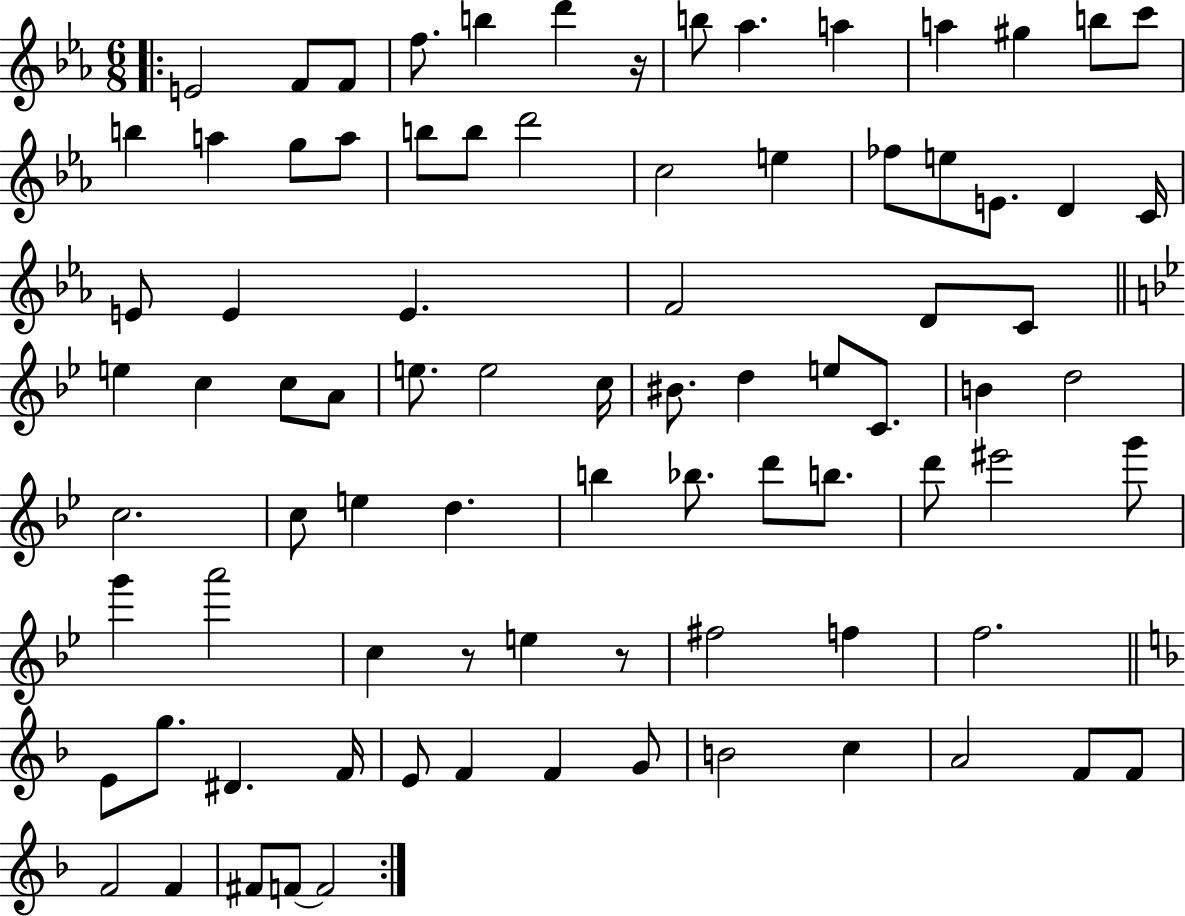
E4/h F4/e F4/e F5/e. B5/q D6/q R/s B5/e Ab5/q. A5/q A5/q G#5/q B5/e C6/e B5/q A5/q G5/e A5/e B5/e B5/e D6/h C5/h E5/q Fb5/e E5/e E4/e. D4/q C4/s E4/e E4/q E4/q. F4/h D4/e C4/e E5/q C5/q C5/e A4/e E5/e. E5/h C5/s B#4/e. D5/q E5/e C4/e. B4/q D5/h C5/h. C5/e E5/q D5/q. B5/q Bb5/e. D6/e B5/e. D6/e E#6/h G6/e G6/q A6/h C5/q R/e E5/q R/e F#5/h F5/q F5/h. E4/e G5/e. D#4/q. F4/s E4/e F4/q F4/q G4/e B4/h C5/q A4/h F4/e F4/e F4/h F4/q F#4/e F4/e F4/h